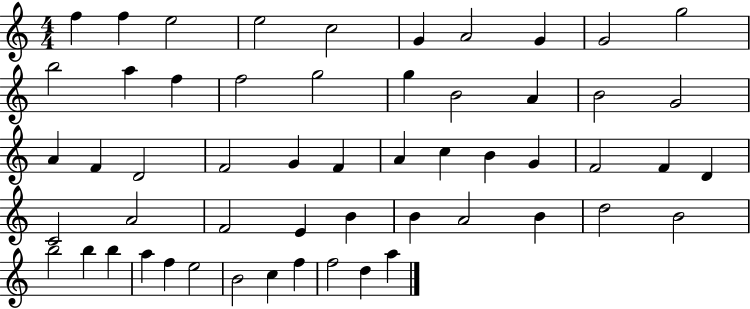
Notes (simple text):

F5/q F5/q E5/h E5/h C5/h G4/q A4/h G4/q G4/h G5/h B5/h A5/q F5/q F5/h G5/h G5/q B4/h A4/q B4/h G4/h A4/q F4/q D4/h F4/h G4/q F4/q A4/q C5/q B4/q G4/q F4/h F4/q D4/q C4/h A4/h F4/h E4/q B4/q B4/q A4/h B4/q D5/h B4/h B5/h B5/q B5/q A5/q F5/q E5/h B4/h C5/q F5/q F5/h D5/q A5/q